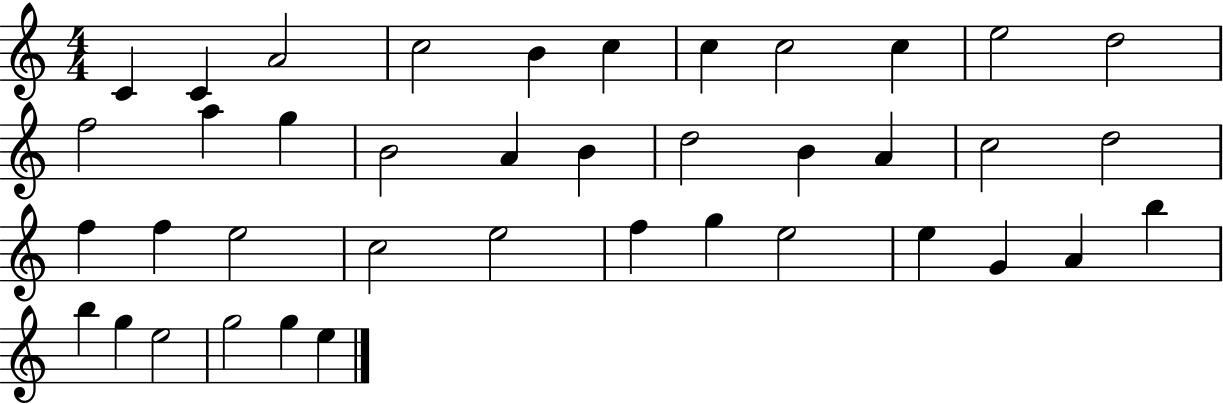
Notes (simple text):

C4/q C4/q A4/h C5/h B4/q C5/q C5/q C5/h C5/q E5/h D5/h F5/h A5/q G5/q B4/h A4/q B4/q D5/h B4/q A4/q C5/h D5/h F5/q F5/q E5/h C5/h E5/h F5/q G5/q E5/h E5/q G4/q A4/q B5/q B5/q G5/q E5/h G5/h G5/q E5/q